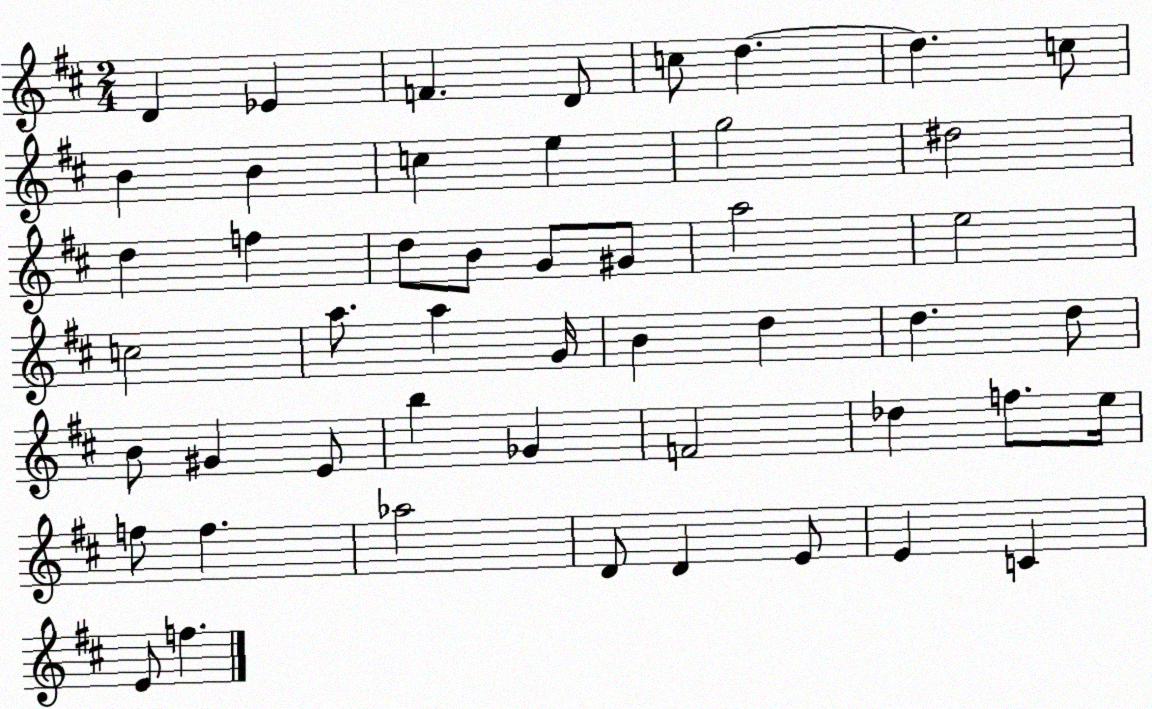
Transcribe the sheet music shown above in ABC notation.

X:1
T:
M:2/4
L:1/8
K:D
D2 _E2 | =F3 D | =c d3- | d3 =c |
B2 B2 | =c2 e2 | g4 | ^d4 |
d2 =f2 | d B G ^G | a4 | e4 |
=c4 | a3/2 a2 G/2 | B2 d2 | d3 d |
B ^G2 E | b2 _G2 | =F4 | _d2 =f3/2 e/2 |
=f =f3 | _a4 | D D2 E | E2 =C2 |
E =f3 |]